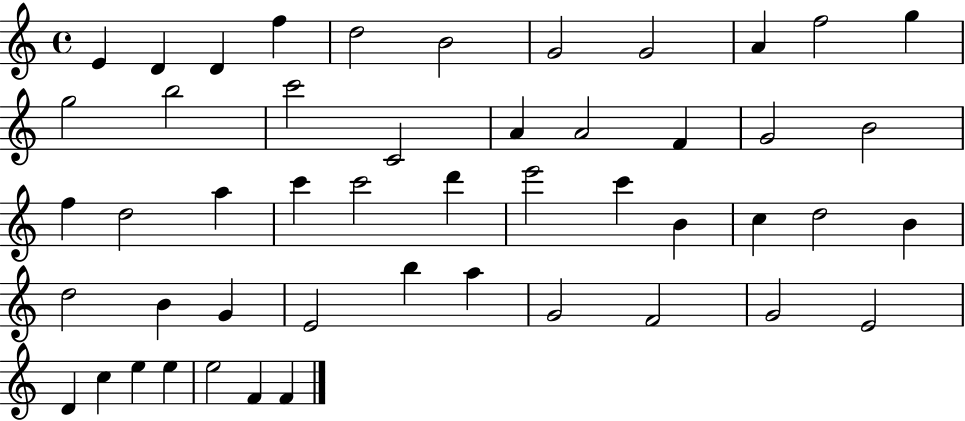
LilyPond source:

{
  \clef treble
  \time 4/4
  \defaultTimeSignature
  \key c \major
  e'4 d'4 d'4 f''4 | d''2 b'2 | g'2 g'2 | a'4 f''2 g''4 | \break g''2 b''2 | c'''2 c'2 | a'4 a'2 f'4 | g'2 b'2 | \break f''4 d''2 a''4 | c'''4 c'''2 d'''4 | e'''2 c'''4 b'4 | c''4 d''2 b'4 | \break d''2 b'4 g'4 | e'2 b''4 a''4 | g'2 f'2 | g'2 e'2 | \break d'4 c''4 e''4 e''4 | e''2 f'4 f'4 | \bar "|."
}